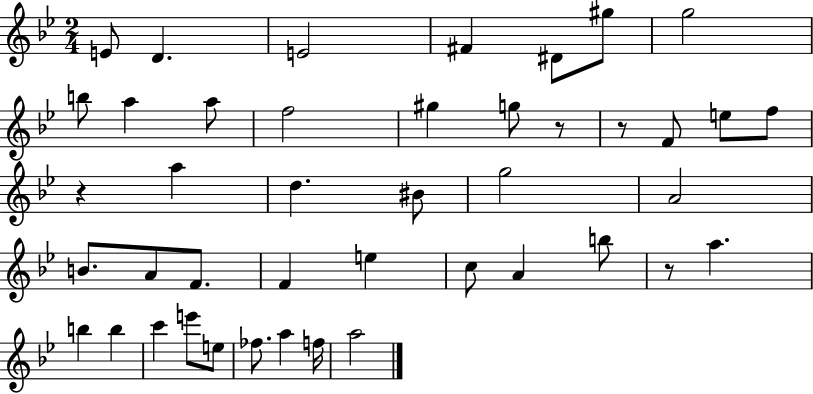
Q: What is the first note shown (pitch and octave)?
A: E4